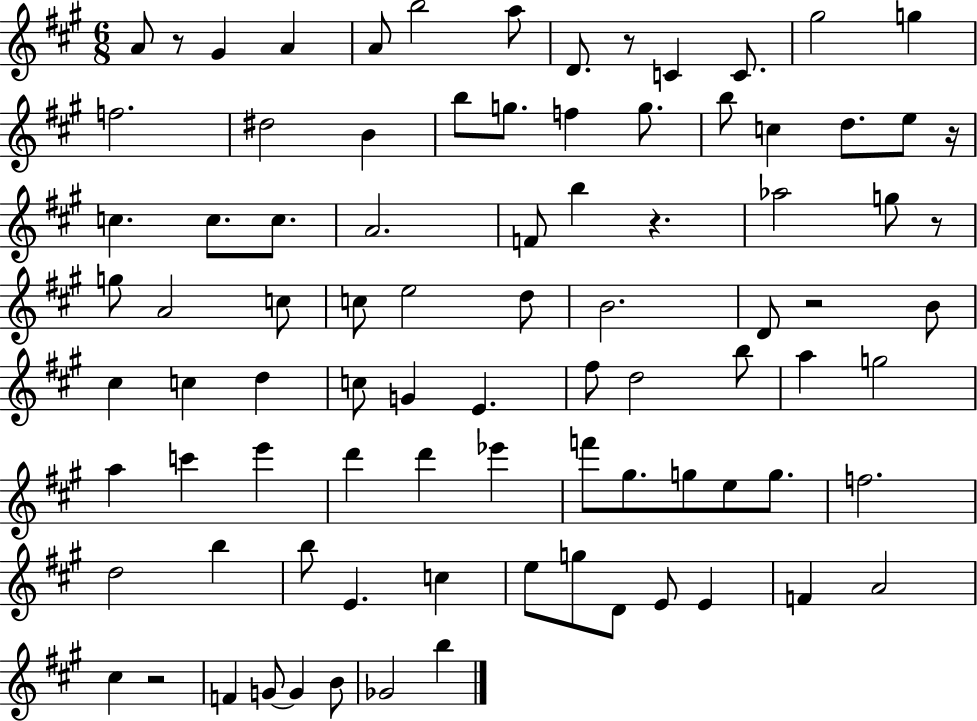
{
  \clef treble
  \numericTimeSignature
  \time 6/8
  \key a \major
  a'8 r8 gis'4 a'4 | a'8 b''2 a''8 | d'8. r8 c'4 c'8. | gis''2 g''4 | \break f''2. | dis''2 b'4 | b''8 g''8. f''4 g''8. | b''8 c''4 d''8. e''8 r16 | \break c''4. c''8. c''8. | a'2. | f'8 b''4 r4. | aes''2 g''8 r8 | \break g''8 a'2 c''8 | c''8 e''2 d''8 | b'2. | d'8 r2 b'8 | \break cis''4 c''4 d''4 | c''8 g'4 e'4. | fis''8 d''2 b''8 | a''4 g''2 | \break a''4 c'''4 e'''4 | d'''4 d'''4 ees'''4 | f'''8 gis''8. g''8 e''8 g''8. | f''2. | \break d''2 b''4 | b''8 e'4. c''4 | e''8 g''8 d'8 e'8 e'4 | f'4 a'2 | \break cis''4 r2 | f'4 g'8~ g'4 b'8 | ges'2 b''4 | \bar "|."
}